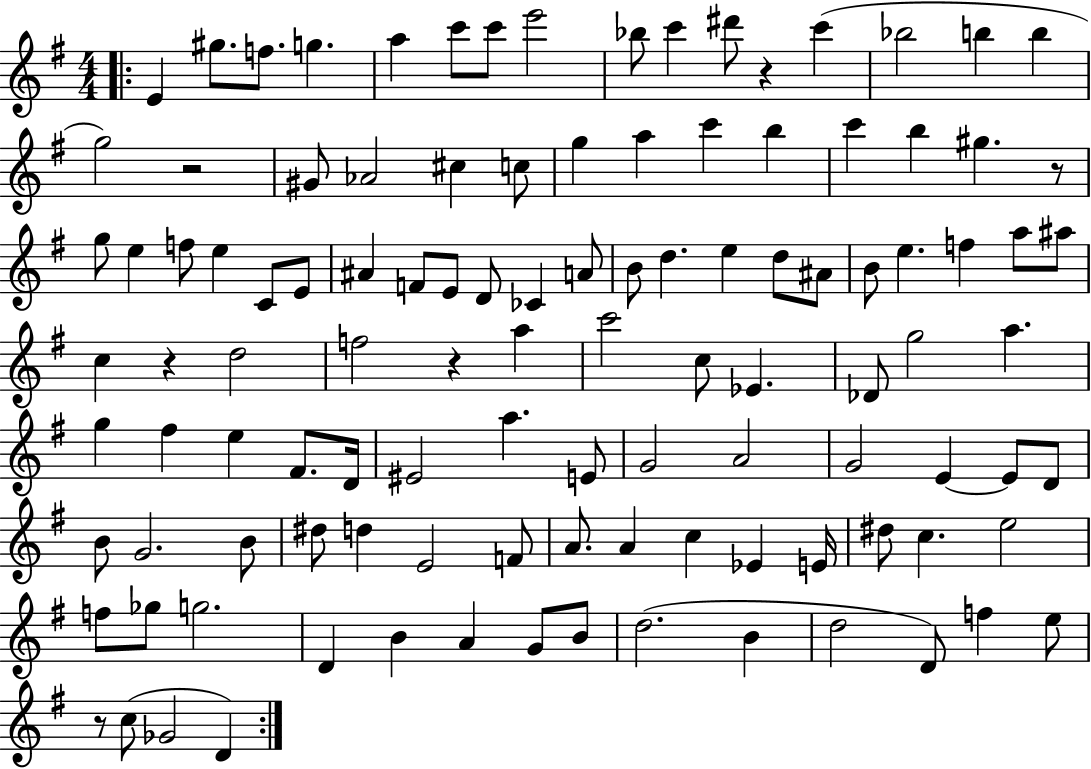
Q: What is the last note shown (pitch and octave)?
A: D4